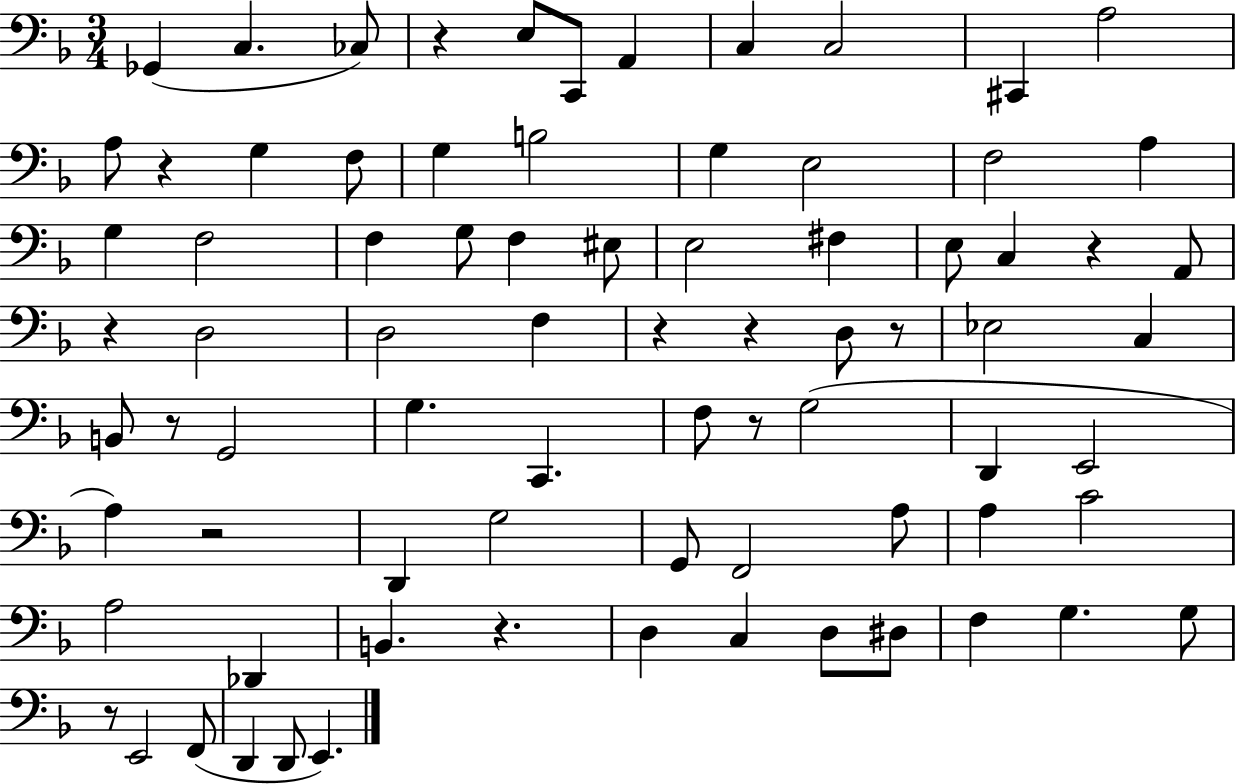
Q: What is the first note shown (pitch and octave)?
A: Gb2